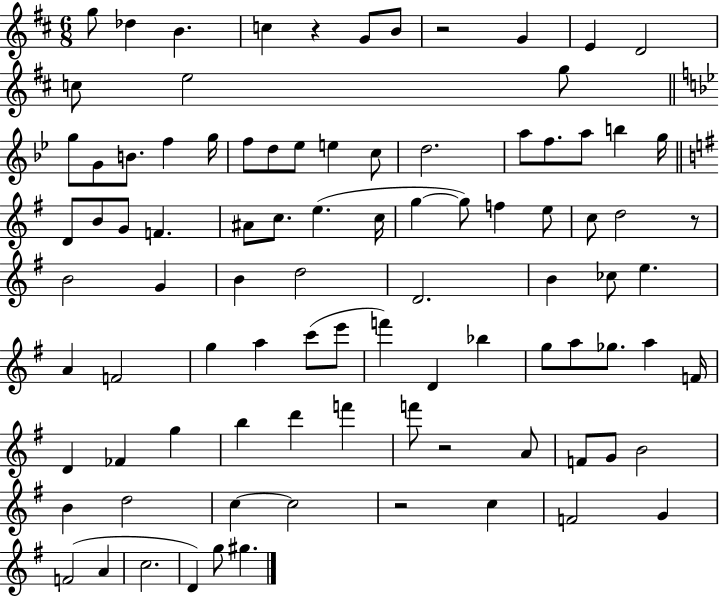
{
  \clef treble
  \numericTimeSignature
  \time 6/8
  \key d \major
  g''8 des''4 b'4. | c''4 r4 g'8 b'8 | r2 g'4 | e'4 d'2 | \break c''8 e''2 g''8 | \bar "||" \break \key g \minor g''8 g'8 b'8. f''4 g''16 | f''8 d''8 ees''8 e''4 c''8 | d''2. | a''8 f''8. a''8 b''4 g''16 | \break \bar "||" \break \key e \minor d'8 b'8 g'8 f'4. | ais'8 c''8. e''4.( c''16 | g''4~ g''8) f''4 e''8 | c''8 d''2 r8 | \break b'2 g'4 | b'4 d''2 | d'2. | b'4 ces''8 e''4. | \break a'4 f'2 | g''4 a''4 c'''8( e'''8 | f'''4) d'4 bes''4 | g''8 a''8 ges''8. a''4 f'16 | \break d'4 fes'4 g''4 | b''4 d'''4 f'''4 | f'''8 r2 a'8 | f'8 g'8 b'2 | \break b'4 d''2 | c''4~ c''2 | r2 c''4 | f'2 g'4 | \break f'2( a'4 | c''2. | d'4) g''8 gis''4. | \bar "|."
}